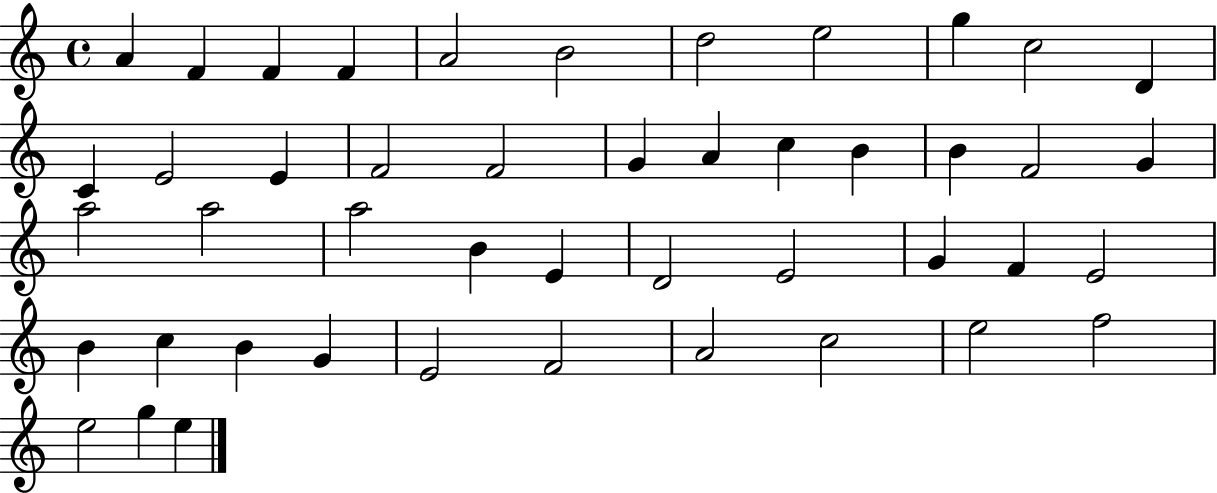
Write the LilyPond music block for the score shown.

{
  \clef treble
  \time 4/4
  \defaultTimeSignature
  \key c \major
  a'4 f'4 f'4 f'4 | a'2 b'2 | d''2 e''2 | g''4 c''2 d'4 | \break c'4 e'2 e'4 | f'2 f'2 | g'4 a'4 c''4 b'4 | b'4 f'2 g'4 | \break a''2 a''2 | a''2 b'4 e'4 | d'2 e'2 | g'4 f'4 e'2 | \break b'4 c''4 b'4 g'4 | e'2 f'2 | a'2 c''2 | e''2 f''2 | \break e''2 g''4 e''4 | \bar "|."
}